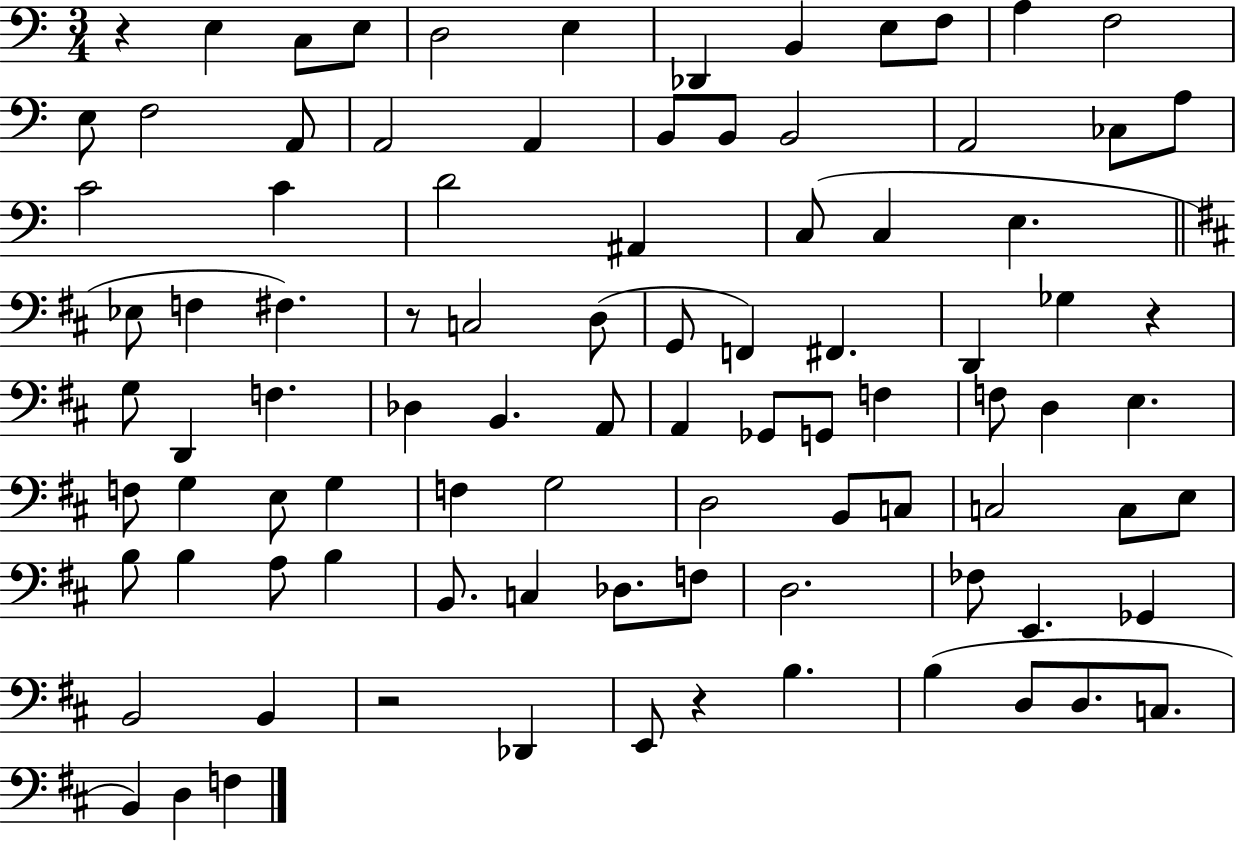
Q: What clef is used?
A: bass